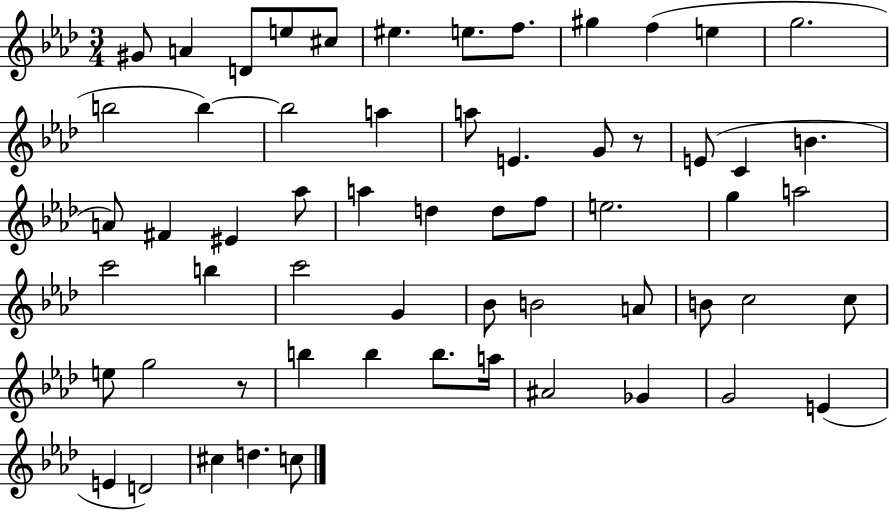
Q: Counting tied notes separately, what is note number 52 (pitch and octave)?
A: G4